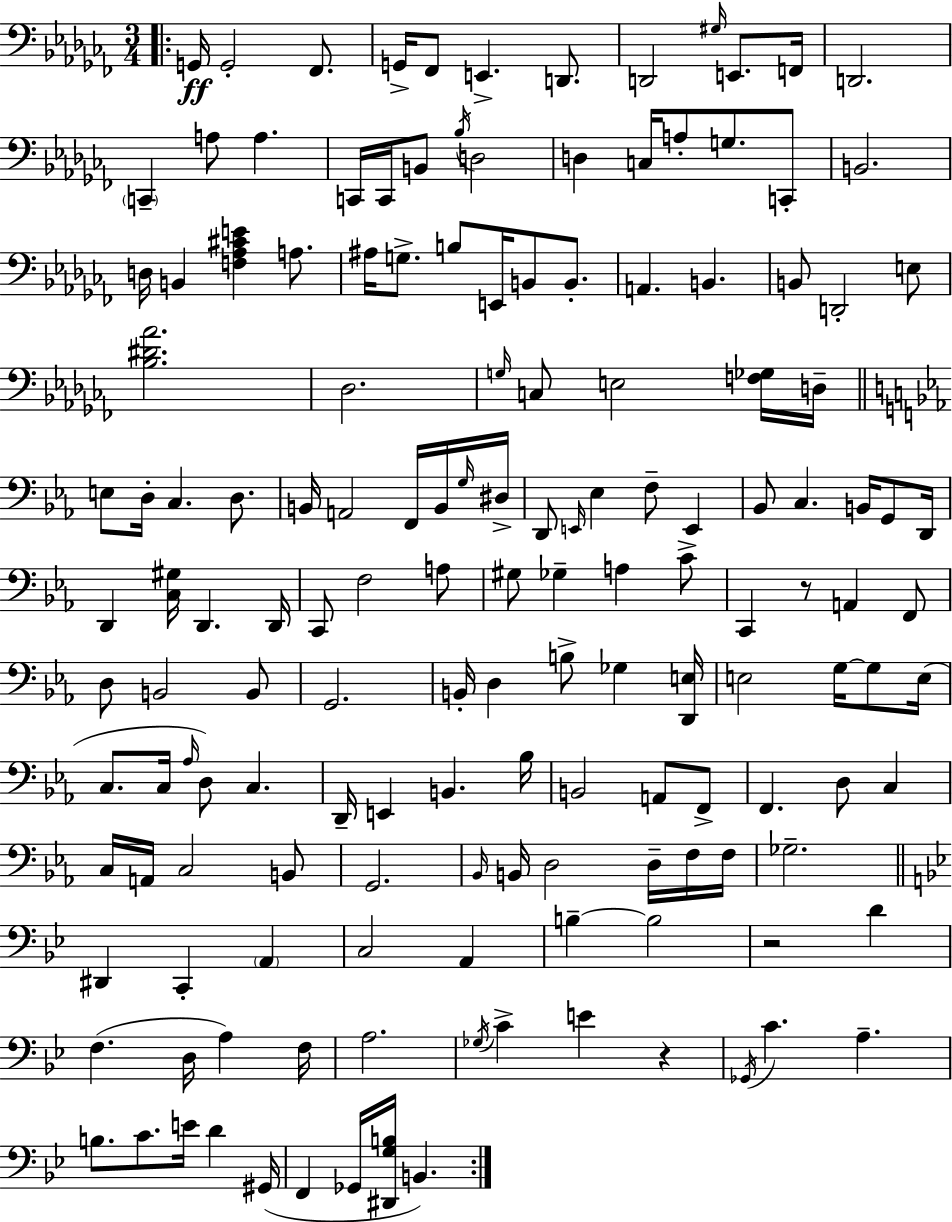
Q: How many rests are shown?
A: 3